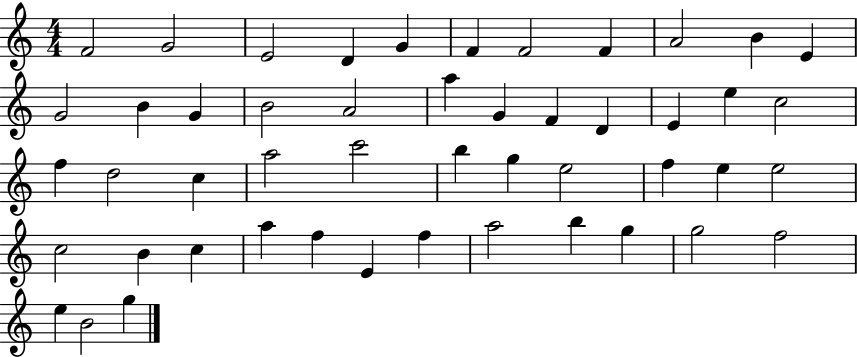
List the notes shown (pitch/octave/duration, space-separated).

F4/h G4/h E4/h D4/q G4/q F4/q F4/h F4/q A4/h B4/q E4/q G4/h B4/q G4/q B4/h A4/h A5/q G4/q F4/q D4/q E4/q E5/q C5/h F5/q D5/h C5/q A5/h C6/h B5/q G5/q E5/h F5/q E5/q E5/h C5/h B4/q C5/q A5/q F5/q E4/q F5/q A5/h B5/q G5/q G5/h F5/h E5/q B4/h G5/q